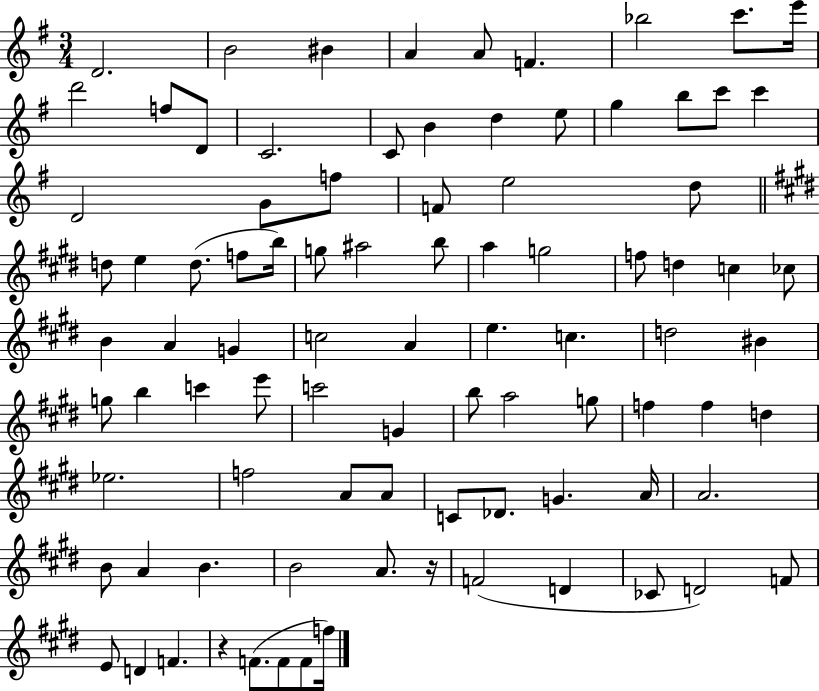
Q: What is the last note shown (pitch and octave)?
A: F5